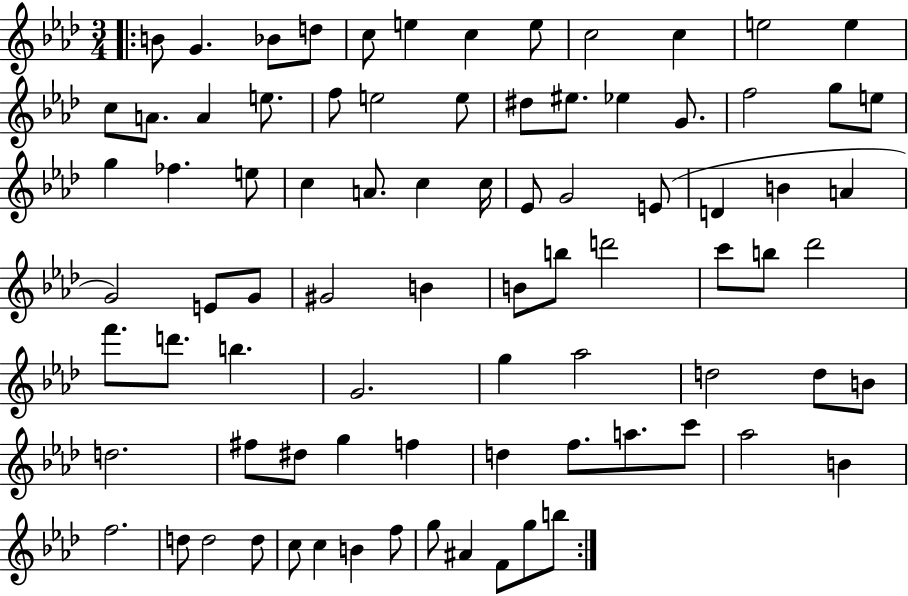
{
  \clef treble
  \numericTimeSignature
  \time 3/4
  \key aes \major
  \repeat volta 2 { \bar ".|:" b'8 g'4. bes'8 d''8 | c''8 e''4 c''4 e''8 | c''2 c''4 | e''2 e''4 | \break c''8 a'8. a'4 e''8. | f''8 e''2 e''8 | dis''8 eis''8. ees''4 g'8. | f''2 g''8 e''8 | \break g''4 fes''4. e''8 | c''4 a'8. c''4 c''16 | ees'8 g'2 e'8( | d'4 b'4 a'4 | \break g'2) e'8 g'8 | gis'2 b'4 | b'8 b''8 d'''2 | c'''8 b''8 des'''2 | \break f'''8. d'''8. b''4. | g'2. | g''4 aes''2 | d''2 d''8 b'8 | \break d''2. | fis''8 dis''8 g''4 f''4 | d''4 f''8. a''8. c'''8 | aes''2 b'4 | \break f''2. | d''8 d''2 d''8 | c''8 c''4 b'4 f''8 | g''8 ais'4 f'8 g''8 b''8 | \break }
}